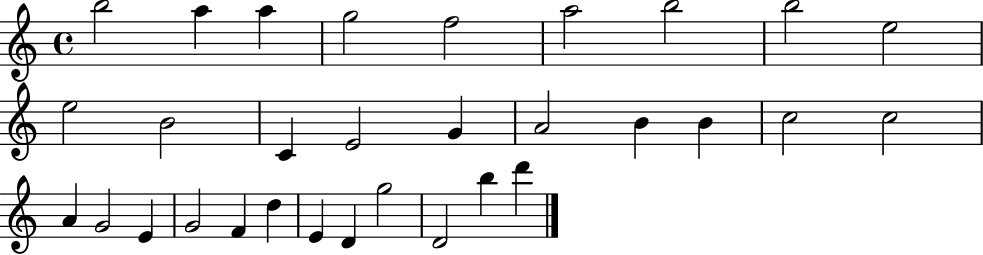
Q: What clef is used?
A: treble